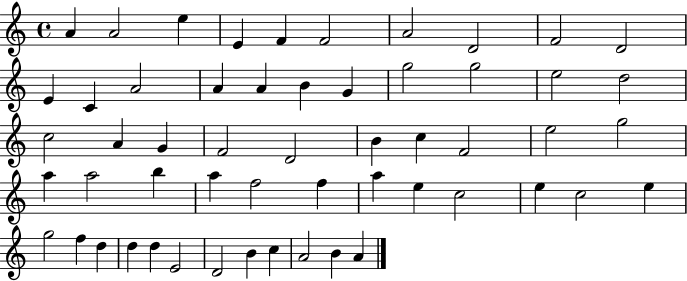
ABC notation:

X:1
T:
M:C
L:1/8
K:C
A2 A4 e2 | E2 F2 F4 | A4 D4 | F4 D4 |
E2 C2 A4 | A2 A2 B2 G2 | g4 g4 | e4 d4 |
c4 A2 G2 | F4 D4 | B2 c2 F4 | e4 g4 |
a2 a4 b2 | a2 f4 f2 | a2 e2 c4 | e2 c4 e2 |
g4 f2 d2 | d2 d2 E4 | D4 B2 c2 | A4 B2 A2 |]